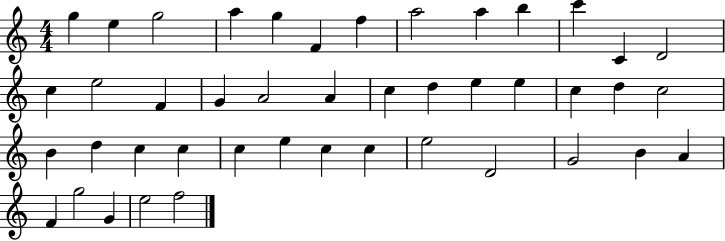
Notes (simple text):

G5/q E5/q G5/h A5/q G5/q F4/q F5/q A5/h A5/q B5/q C6/q C4/q D4/h C5/q E5/h F4/q G4/q A4/h A4/q C5/q D5/q E5/q E5/q C5/q D5/q C5/h B4/q D5/q C5/q C5/q C5/q E5/q C5/q C5/q E5/h D4/h G4/h B4/q A4/q F4/q G5/h G4/q E5/h F5/h